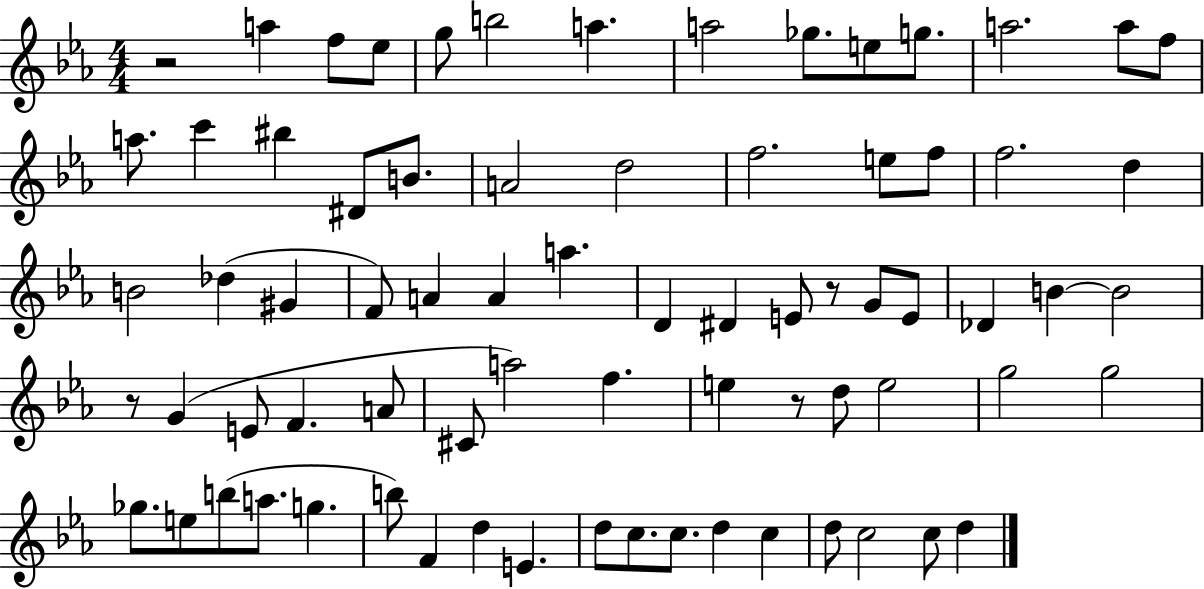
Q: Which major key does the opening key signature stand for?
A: Eb major